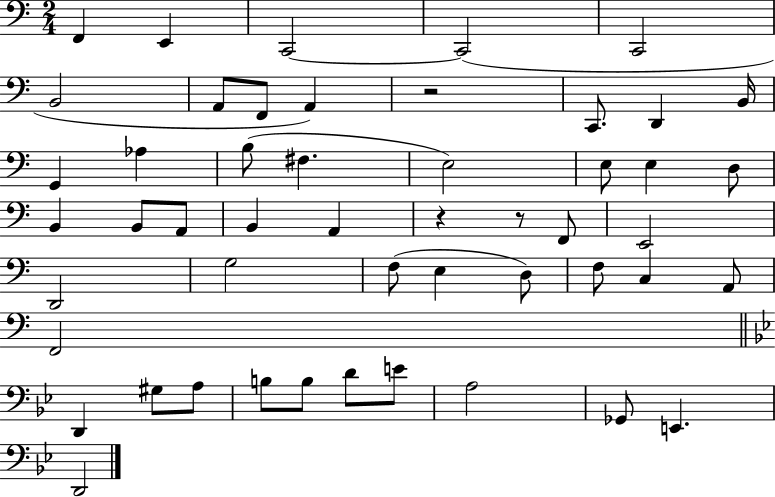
{
  \clef bass
  \numericTimeSignature
  \time 2/4
  \key c \major
  f,4 e,4 | c,2~ | c,2( | c,2 | \break b,2 | a,8 f,8 a,4) | r2 | c,8. d,4 b,16 | \break g,4 aes4 | b8( fis4. | e2) | e8 e4 d8 | \break b,4 b,8 a,8 | b,4 a,4 | r4 r8 f,8 | e,2 | \break d,2 | g2 | f8( e4 d8) | f8 c4 a,8 | \break f,2 | \bar "||" \break \key g \minor d,4 gis8 a8 | b8 b8 d'8 e'8 | a2 | ges,8 e,4. | \break d,2 | \bar "|."
}